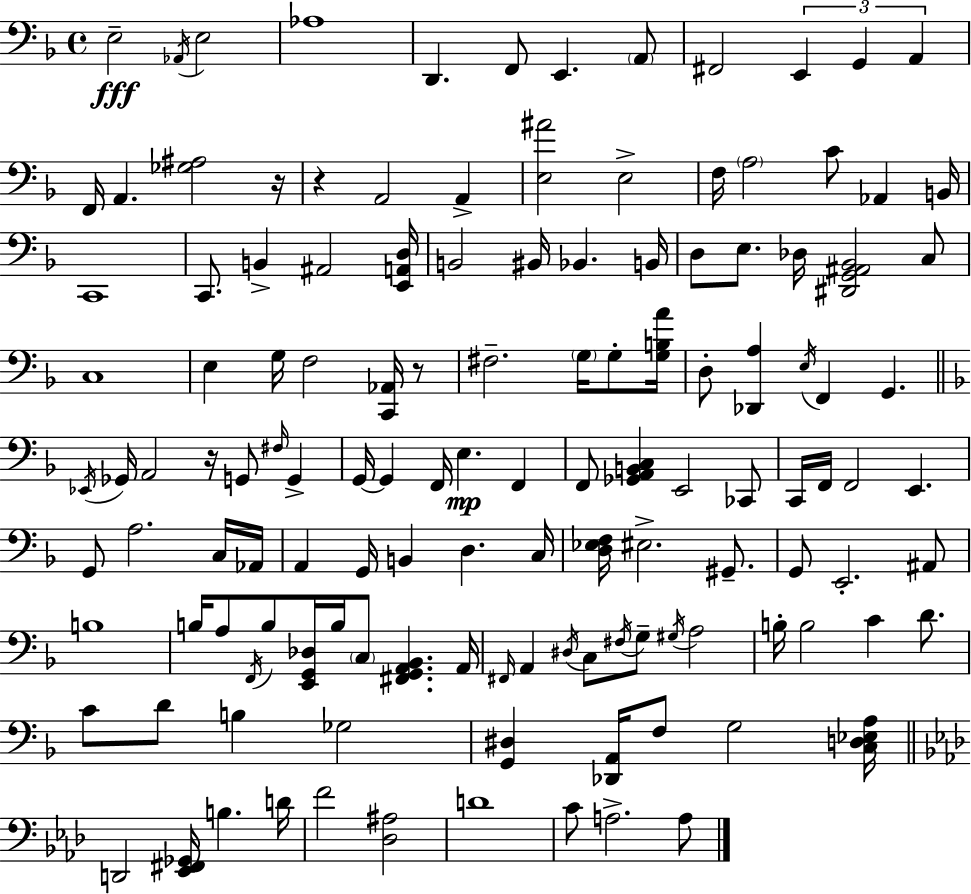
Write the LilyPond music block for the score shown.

{
  \clef bass
  \time 4/4
  \defaultTimeSignature
  \key f \major
  e2--\fff \acciaccatura { aes,16 } e2 | aes1 | d,4. f,8 e,4. \parenthesize a,8 | fis,2 \tuplet 3/2 { e,4 g,4 a,4 } | \break f,16 a,4. <ges ais>2 r16 | r4 a,2 a,4-> | <e ais'>2 e2-> | f16 \parenthesize a2 c'8 aes,4 b,16 | \break c,1 | c,8. b,4-> ais,2 <e, a, d>16 | b,2 bis,16 bes,4. b,16 | d8 e8. des16 <dis, g, ais, bes,>2 c8 | \break c1 | e4 g16 f2 <c, aes,>16 r8 | fis2.-- \parenthesize g16 g8-. <g b a'>16 | d8-. <des, a>4 \acciaccatura { e16 } f,4 g,4. | \break \bar "||" \break \key f \major \acciaccatura { ees,16 } ges,16 a,2 r16 g,8 \grace { fis16 } g,4-> | g,16~ g,4 f,16 e4.\mp f,4 | f,8 <ges, a, b, c>4 e,2 ces,8 | c,16 f,16 f,2 e,4. | \break g,8 a2. c16 aes,16 | a,4 g,16 b,4 d4. c16 | <d ees f>16 eis2.-> gis,8.-- | g,8 e,2.-. ais,8 | \break b1 | b16 a8 \acciaccatura { f,16 } b8 <e, g, des>16 b16 \parenthesize c8 <fis, g, a, bes,>4. a,16 | \grace { fis,16 } a,4 \acciaccatura { dis16 } c8 \acciaccatura { fis16 } g8-- \acciaccatura { gis16 } a2 | b16-. b2 c'4 d'8. | \break c'8 d'8 b4 ges2 | <g, dis>4 <des, a,>16 f8 g2 <c d ees a>16 | \bar "||" \break \key aes \major d,2 <ees, fis, ges,>16 b4. d'16 | f'2 <des ais>2 | d'1 | c'8 a2.-> a8 | \break \bar "|."
}